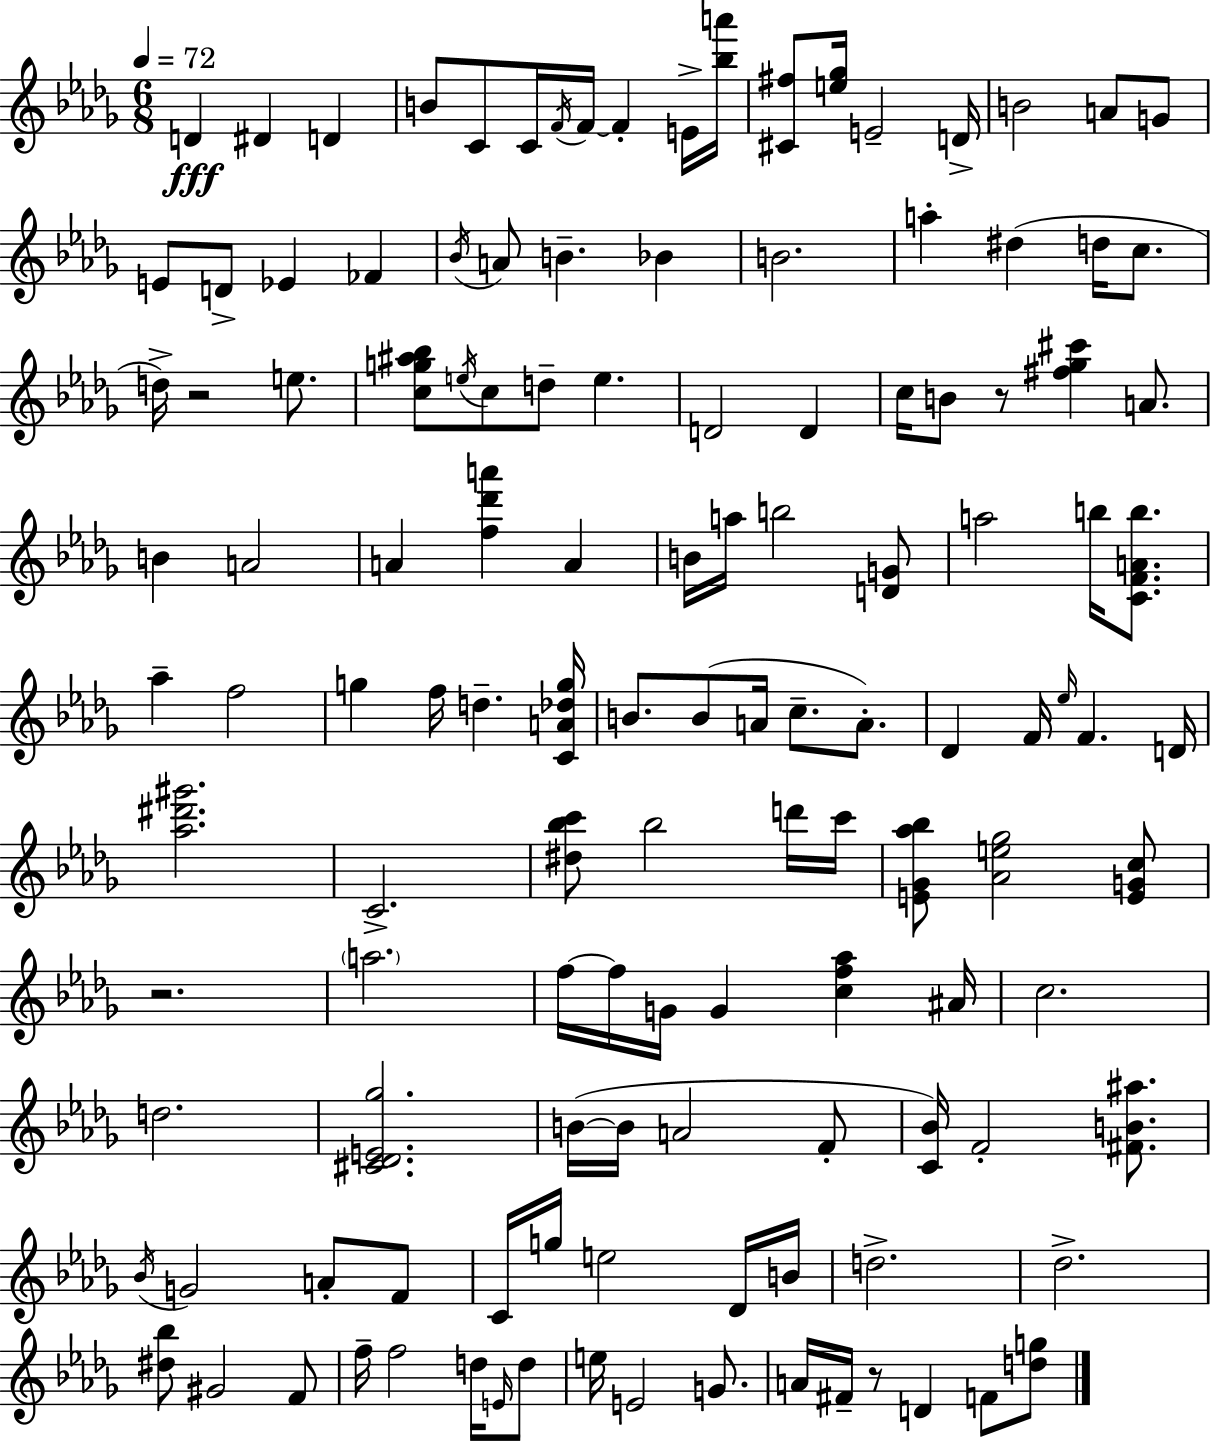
X:1
T:
M:6/8
L:1/8
Q:1/4=72
K:Bbm
!fff!=D2 ^D2 =D2 | =B C C/2 {/F/2} F/2- .F2 !accent!=E/2 [_b=a']/2 | [^C^f] [=eg]/2 !tenuto!=E4 !accent!=D/2 | =B4 =A =G |
=E !accent!=D _E2 _F2 | {/B/2} =A !tenuto!=B3 _B2 | =B6 | .=a2 (^d2 =d/2 c3/2 |
!accent!=d/2) z4 =e3/2 | [c=g^ab] {/=e/2} c !tenuto!=d =e3 | =D4 =D2 | c/2 =B z [^fg^c']2 =A3/2 |
=B2 =A4 | =A2 [fd'=a']2 =A2 | =B/2 =a/2 =b4 [=D=G] | =a4 =b/2 [CF=A=b]3/2 |
!tenuto!a2 f4 | =g2 f/2 !tenuto!=d3 [C=A_d=g]/2 | =B3/2 (=B =A/2 !tenuto!c3/2 .=A3/2) | D2 F/2 {e/2} F3 =D/2 |
[a^d'^g']6 | !accent!C6 | [^dbc'] b4 =d'/2 c'/2 | [=EGab] [A=eg]4 [=E=Gc] |
z6 | =a6 | f/2- f/2 =G/2 =G2 [cfa]2 ^A/2 | c6 |
=d6 | [^CD=Eg]6 | (=B/2- =B/2 =A4 .F | [CB]/2) .F4 [^F=B^a]3/2 |
{/B/2} =G4 .=A F | C/2 =g/2 =e4 D/2 =B/2 | !accent!=d6 | !accent!d6 |
[^db] ^G4 F | !tenuto!f/2 f4 =d/2 {=E/2} =d | =e/2 =E4 =G3/2 | =A/2 !tenuto!^F/2 z =D2 =F [=d=g] |]